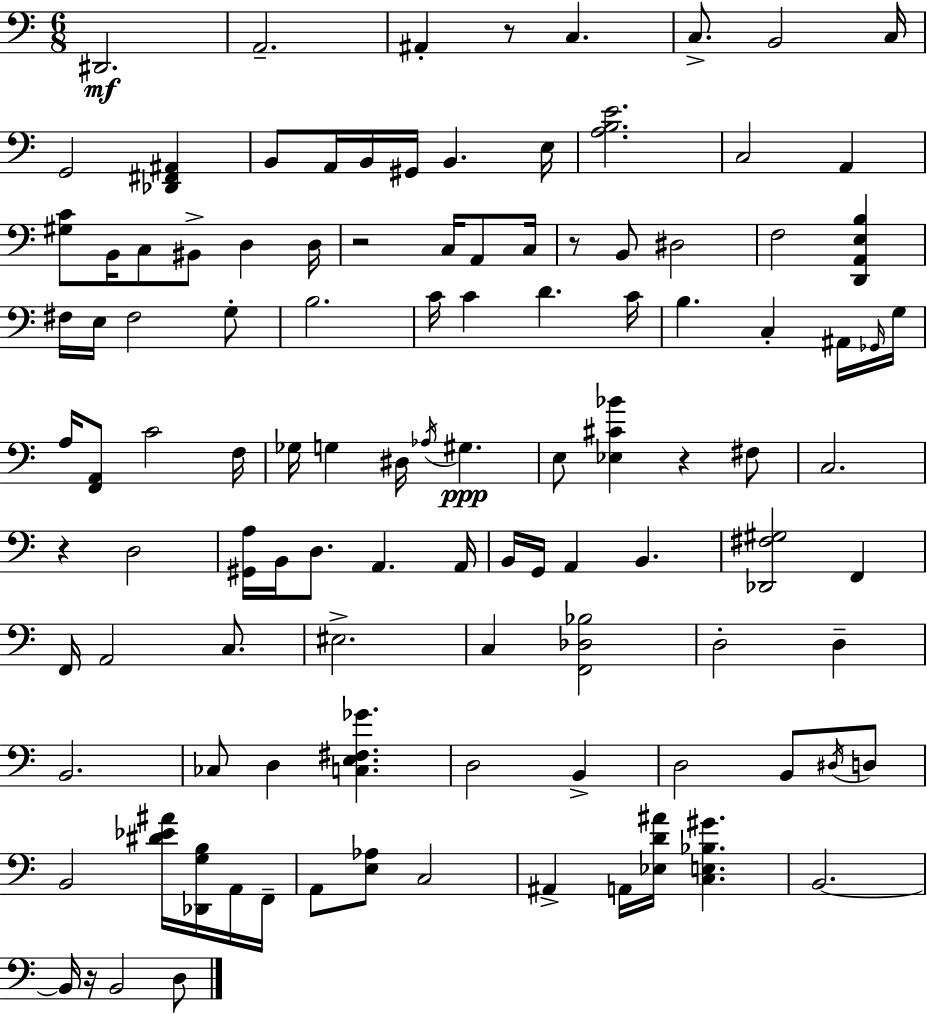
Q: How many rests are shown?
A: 6